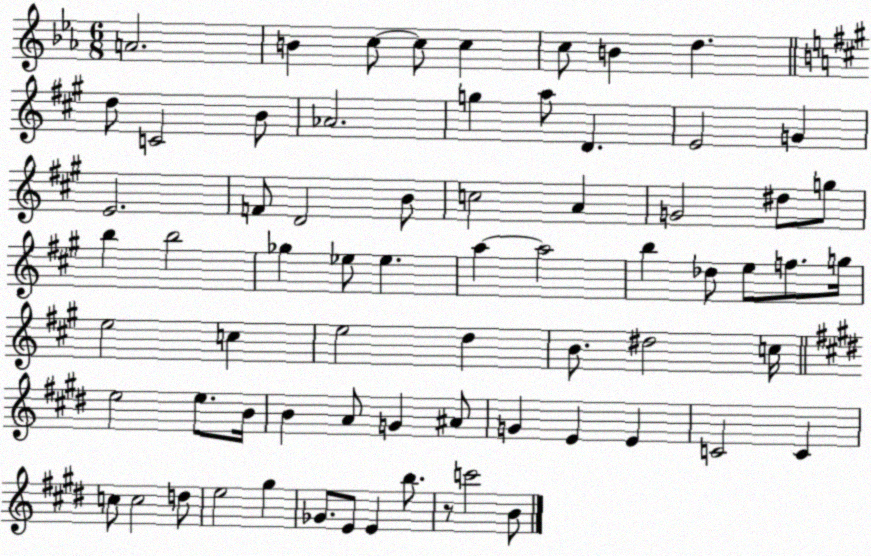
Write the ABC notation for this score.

X:1
T:
M:6/8
L:1/8
K:Eb
=A6 | =B2 c- c c2 | c =B2 d3 ||
K:A
d =C4 B | _A6 | =g2 a D3 | E4 =G2 |
E6 | =F D4 B | =c4 A2 | =G4 ^d =g |
b2 b4 | _g2 _e _e3 | a2- a4 | b2 _d e =f3/2 =g/2 |
e4 =c2 | e4 d2 | B3/2 ^d4 =c/2 ||
K:E
e4 e3/2 B/2 | B2 A =G2 ^A | =G2 E2 E2 | =C4 =C2 |
=c =c4 =d | e4 g2 | _G3/2 E E2 b3/2 | z =c'4 B |]